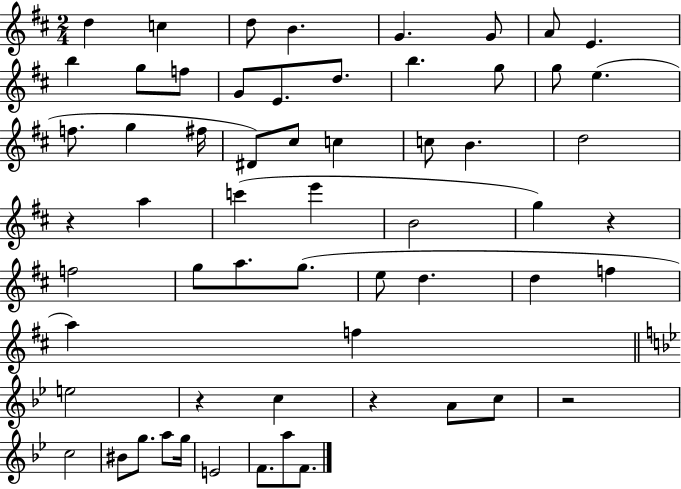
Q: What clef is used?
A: treble